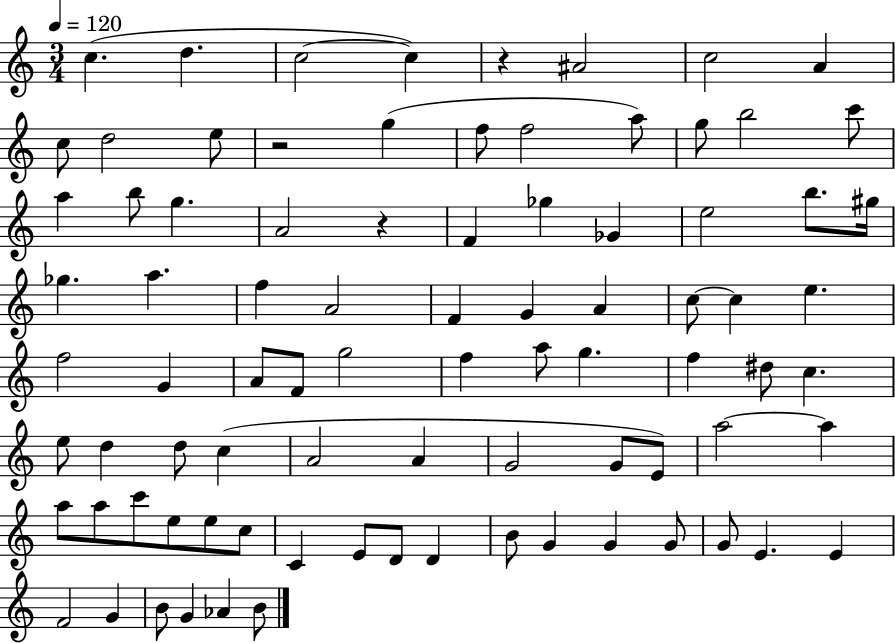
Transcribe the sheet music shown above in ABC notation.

X:1
T:
M:3/4
L:1/8
Q:1/4=120
K:C
(c3 d3 | c4- c2) | z2 ^A4 | c4 A2 |
c d4 e | z4 (g2 | f f4 a) | g b4 c' |
a2 b g3 | A4 z2 | F2 _g2 _G2 | e4 b3/2 ^g/2 |
_g3 a3 | f2 A4 | F2 G2 A2 | c- c2 e3 |
f4 G2 | A F g4 | f2 a g3 | f2 ^d c3 |
e d2 d (c2 | A4 A2 | G4 G E) | a4- a2 |
a a c' e e c | C2 E D D2 | B G2 G2 G | G E3 E2 |
F4 G2 | B G2 _A2 B |]